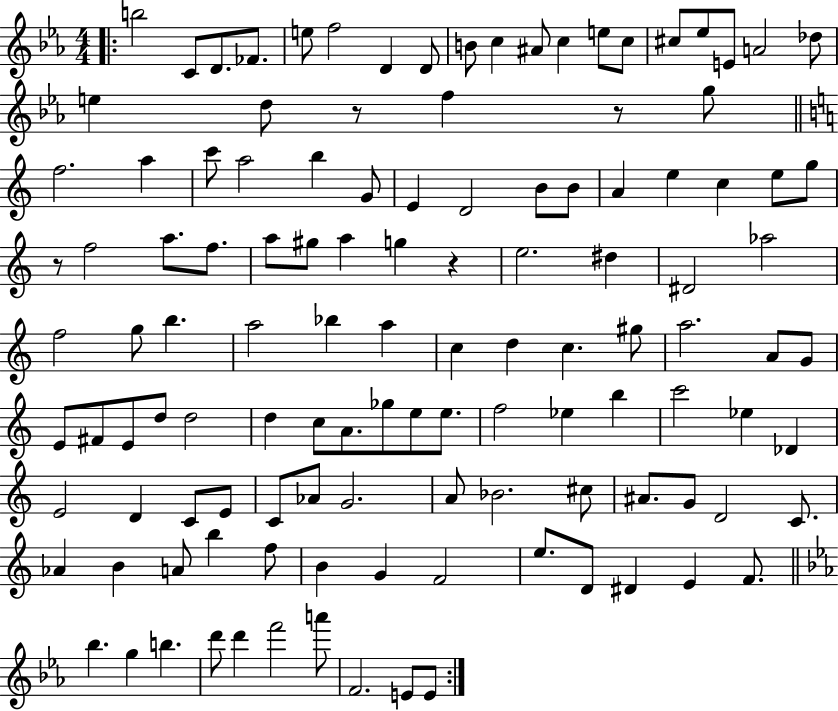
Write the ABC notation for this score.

X:1
T:
M:4/4
L:1/8
K:Eb
|: =b4 C D3/2 _F3/2 | =e f4 D2 D | =B c2 ^A c2 =e c | ^c e =E =A4 _d |
=e2 d z f2 z g ||
K:C
f6 a2 | c' a4 b2 G | E2 D4 B B | A2 e2 c2 e g |
z f4 a3/2 f3/2 | a ^g a2 =g2 z2 | e6 ^d2 | ^D4 _a4 |
f4 g b3 | a4 _b2 a2 | c2 d2 c3 ^g | a6 A G |
E ^F E d d4 | d2 c A3/2 _g e e3/2 | f4 _e2 b2 | c'4 _e2 _D2 |
E4 D2 C E | C _A G6 | A _B6 ^c | ^A3/2 G D4 C3/2 |
_A2 B2 =A b2 f | B2 G2 F4 | e3/2 D ^D2 E2 F3/2 ||
K:Cm
b3 g2 =b3 | d' d'2 f'4 =a' | F6 =E =E :|